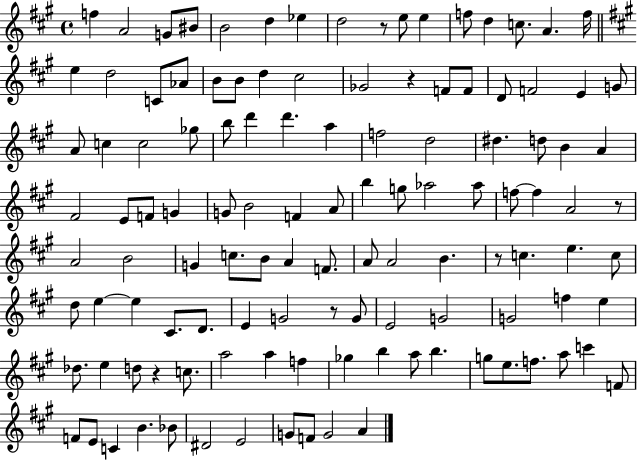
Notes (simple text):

F5/q A4/h G4/e B#4/e B4/h D5/q Eb5/q D5/h R/e E5/e E5/q F5/e D5/q C5/e. A4/q. F5/s E5/q D5/h C4/e Ab4/e B4/e B4/e D5/q C#5/h Gb4/h R/q F4/e F4/e D4/e F4/h E4/q G4/e A4/e C5/q C5/h Gb5/e B5/e D6/q D6/q. A5/q F5/h D5/h D#5/q. D5/e B4/q A4/q F#4/h E4/e F4/e G4/q G4/e B4/h F4/q A4/e B5/q G5/e Ab5/h Ab5/e F5/e F5/q A4/h R/e A4/h B4/h G4/q C5/e. B4/e A4/q F4/e. A4/e A4/h B4/q. R/e C5/q. E5/q. C5/e D5/e E5/q E5/q C#4/e. D4/e. E4/q G4/h R/e G4/e E4/h G4/h G4/h F5/q E5/q Db5/e. E5/q D5/e R/q C5/e. A5/h A5/q F5/q Gb5/q B5/q A5/e B5/q. G5/e E5/e. F5/e. A5/e C6/q F4/e F4/e E4/e C4/q B4/q. Bb4/e D#4/h E4/h G4/e F4/e G4/h A4/q